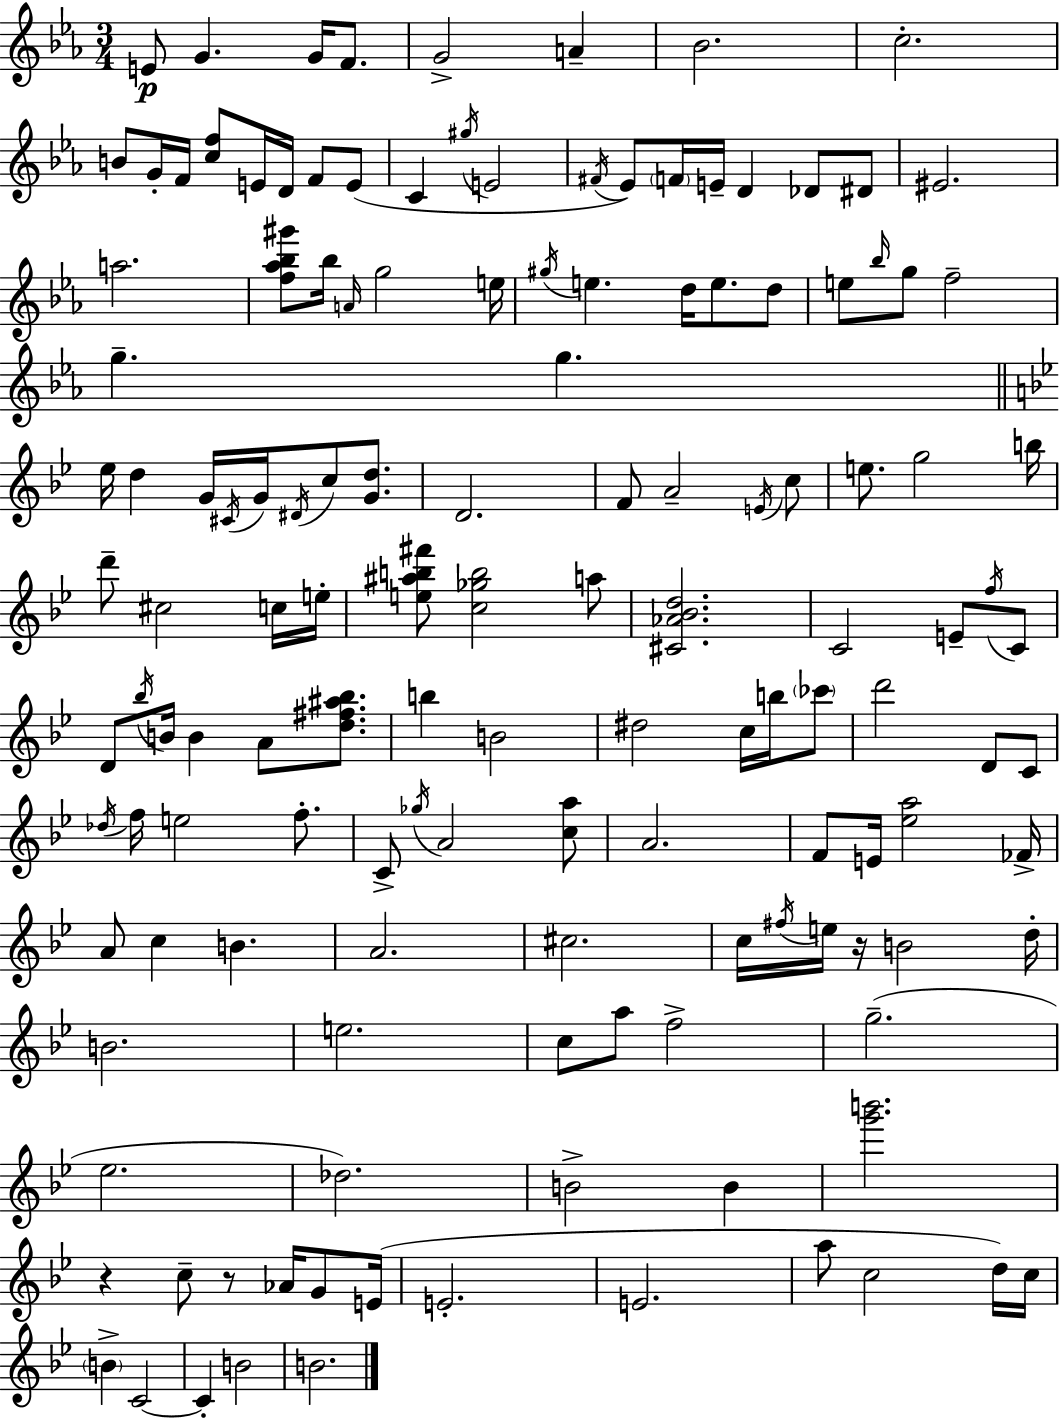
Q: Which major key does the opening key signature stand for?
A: Eb major